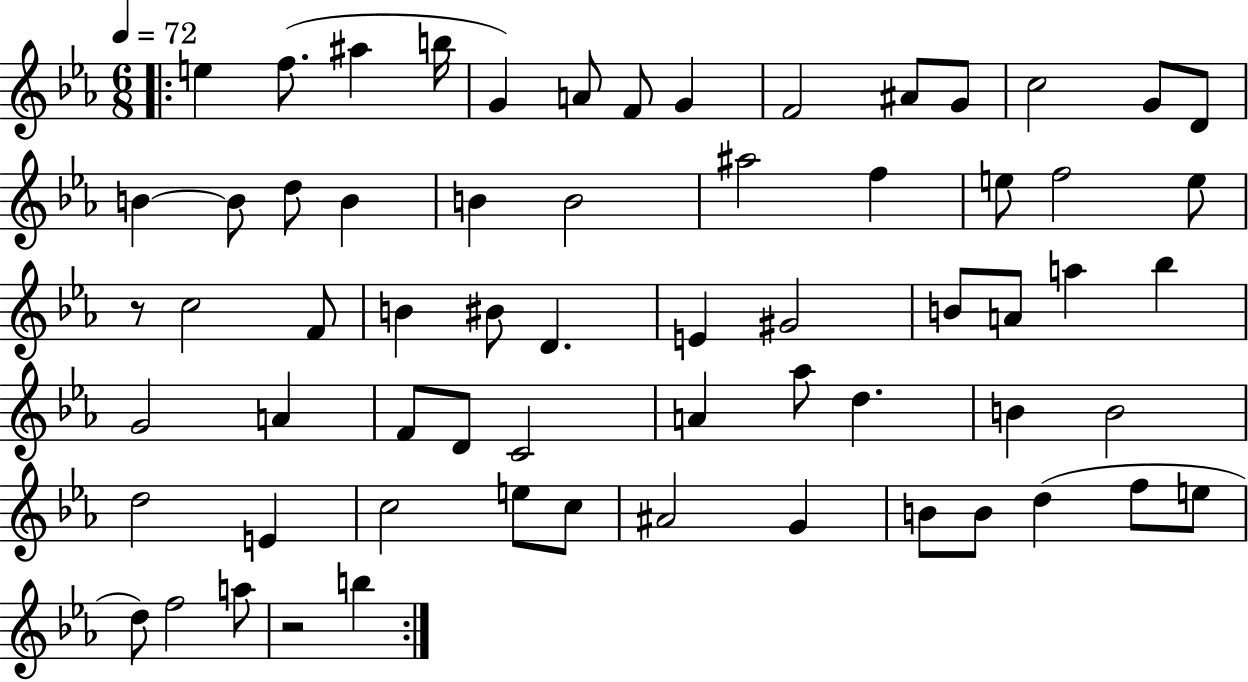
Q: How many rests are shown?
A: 2